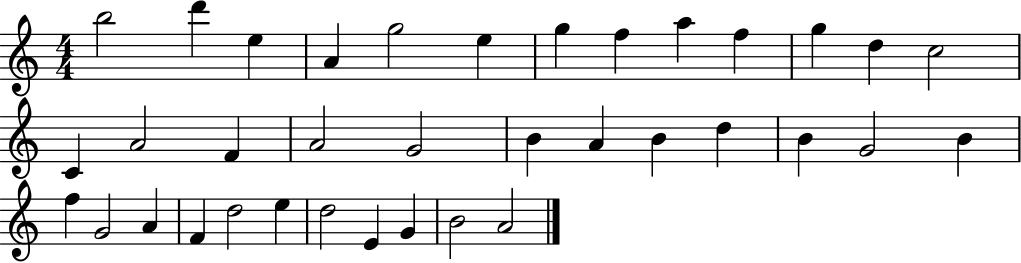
B5/h D6/q E5/q A4/q G5/h E5/q G5/q F5/q A5/q F5/q G5/q D5/q C5/h C4/q A4/h F4/q A4/h G4/h B4/q A4/q B4/q D5/q B4/q G4/h B4/q F5/q G4/h A4/q F4/q D5/h E5/q D5/h E4/q G4/q B4/h A4/h